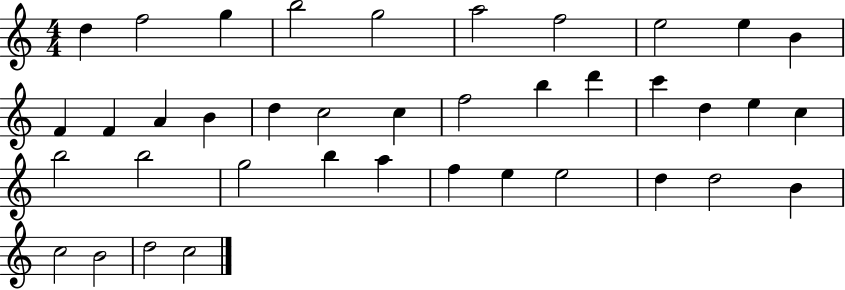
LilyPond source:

{
  \clef treble
  \numericTimeSignature
  \time 4/4
  \key c \major
  d''4 f''2 g''4 | b''2 g''2 | a''2 f''2 | e''2 e''4 b'4 | \break f'4 f'4 a'4 b'4 | d''4 c''2 c''4 | f''2 b''4 d'''4 | c'''4 d''4 e''4 c''4 | \break b''2 b''2 | g''2 b''4 a''4 | f''4 e''4 e''2 | d''4 d''2 b'4 | \break c''2 b'2 | d''2 c''2 | \bar "|."
}